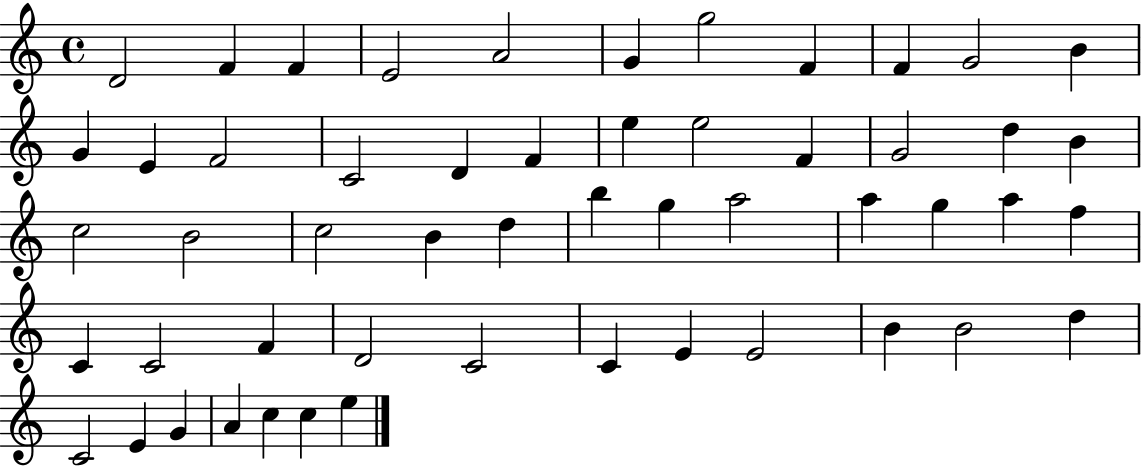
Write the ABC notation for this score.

X:1
T:
M:C
L:1/8
K:C
D4 F2 F2 | E4 A4 | G2 g4 F2 | F2 G4 B2 |
G2 E2 F4 | C4 D2 F2 | e2 e4 F2 | G4 d2 B2 |
c4 B4 | c4 B2 d2 | b2 g2 a4 | a2 g2 a2 f2 |
C2 C4 F2 | D4 C4 | C2 E2 E4 | B2 B4 d2 |
C4 E2 G2 | A2 c2 c2 e2 |]